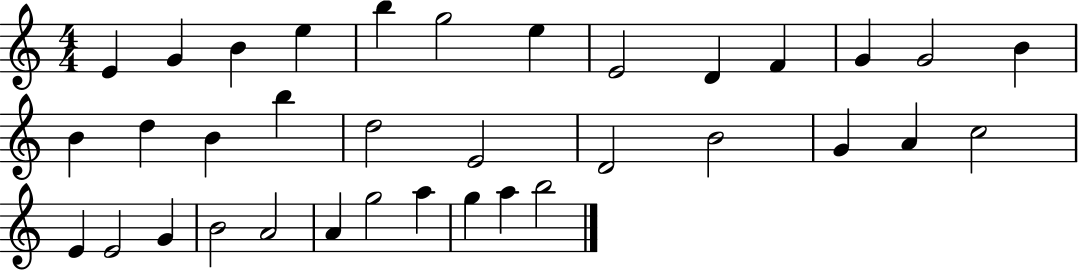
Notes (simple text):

E4/q G4/q B4/q E5/q B5/q G5/h E5/q E4/h D4/q F4/q G4/q G4/h B4/q B4/q D5/q B4/q B5/q D5/h E4/h D4/h B4/h G4/q A4/q C5/h E4/q E4/h G4/q B4/h A4/h A4/q G5/h A5/q G5/q A5/q B5/h